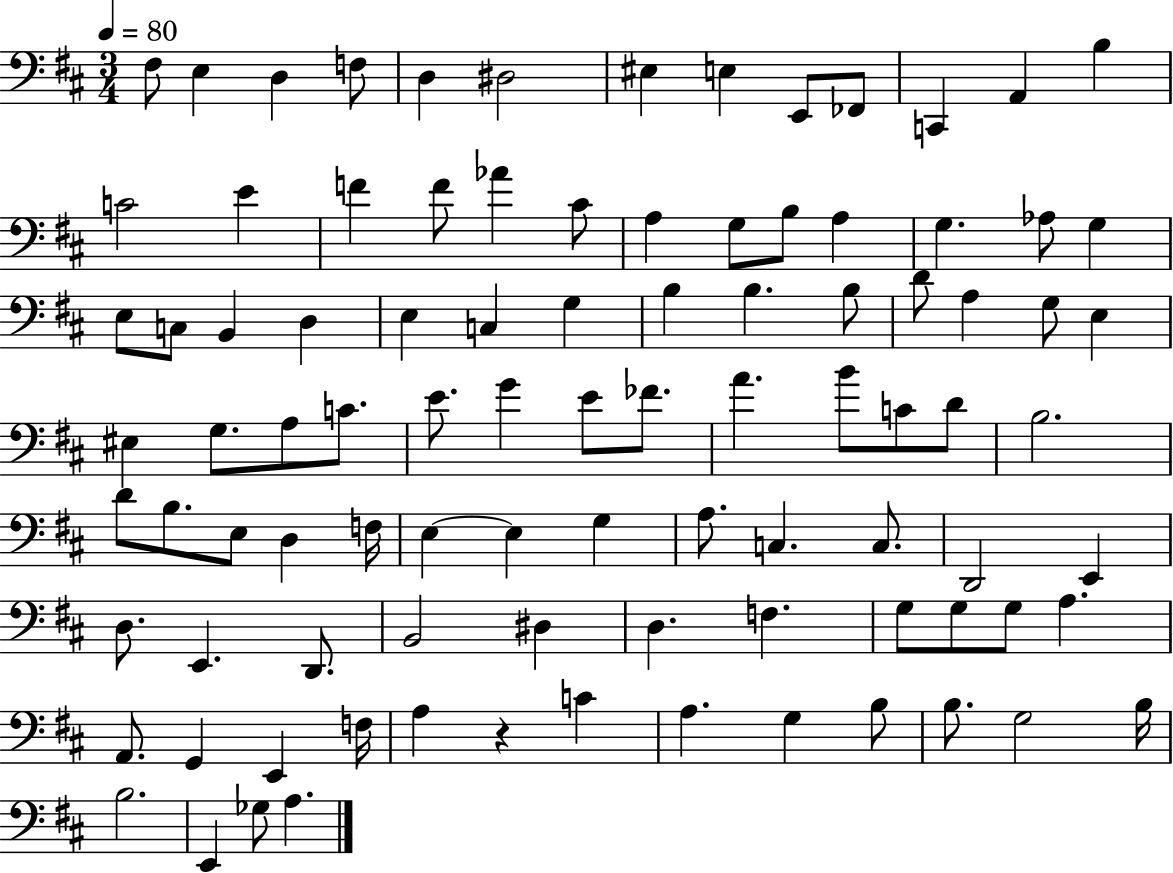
{
  \clef bass
  \numericTimeSignature
  \time 3/4
  \key d \major
  \tempo 4 = 80
  fis8 e4 d4 f8 | d4 dis2 | eis4 e4 e,8 fes,8 | c,4 a,4 b4 | \break c'2 e'4 | f'4 f'8 aes'4 cis'8 | a4 g8 b8 a4 | g4. aes8 g4 | \break e8 c8 b,4 d4 | e4 c4 g4 | b4 b4. b8 | d'8 a4 g8 e4 | \break eis4 g8. a8 c'8. | e'8. g'4 e'8 fes'8. | a'4. b'8 c'8 d'8 | b2. | \break d'8 b8. e8 d4 f16 | e4~ e4 g4 | a8. c4. c8. | d,2 e,4 | \break d8. e,4. d,8. | b,2 dis4 | d4. f4. | g8 g8 g8 a4. | \break a,8. g,4 e,4 f16 | a4 r4 c'4 | a4. g4 b8 | b8. g2 b16 | \break b2. | e,4 ges8 a4. | \bar "|."
}